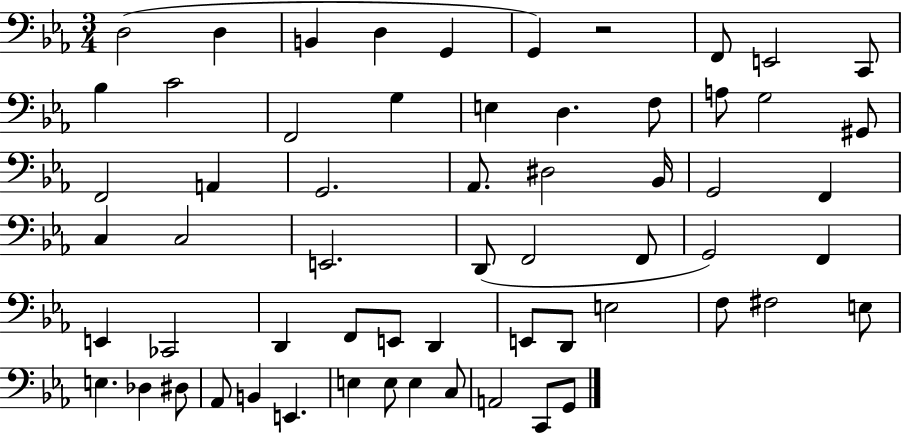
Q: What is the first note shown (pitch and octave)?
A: D3